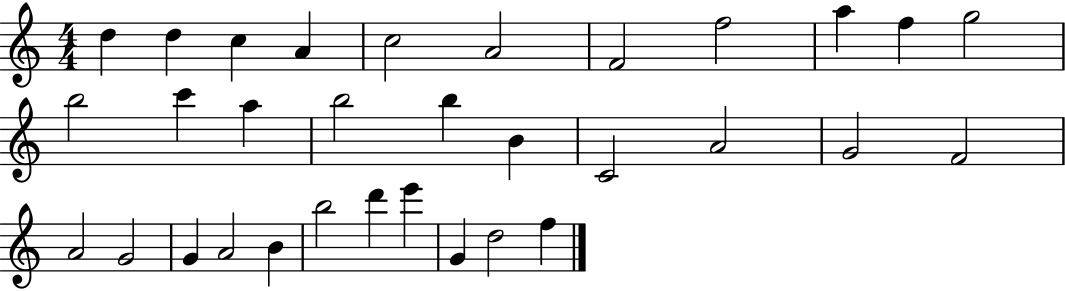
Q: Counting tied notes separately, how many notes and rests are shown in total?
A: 32